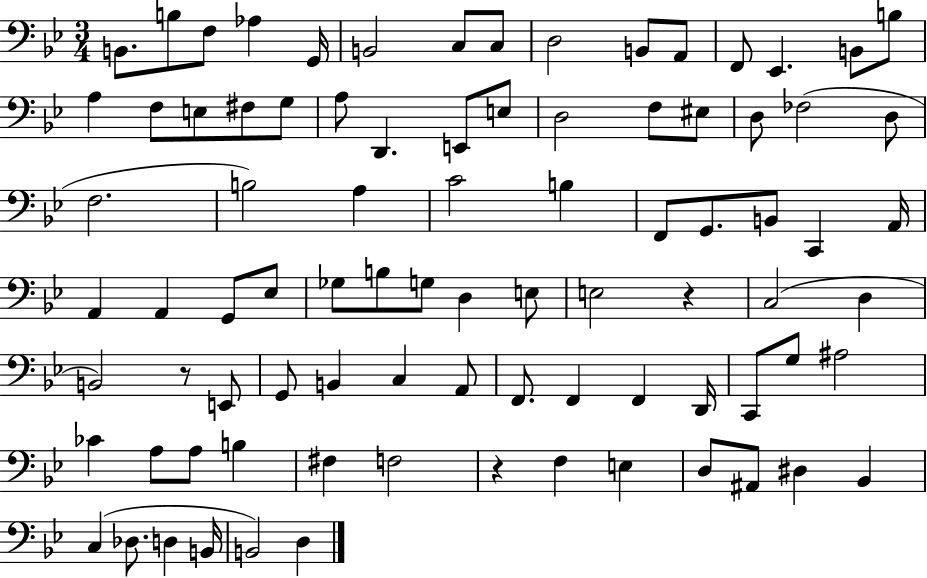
B2/e. B3/e F3/e Ab3/q G2/s B2/h C3/e C3/e D3/h B2/e A2/e F2/e Eb2/q. B2/e B3/e A3/q F3/e E3/e F#3/e G3/e A3/e D2/q. E2/e E3/e D3/h F3/e E#3/e D3/e Fb3/h D3/e F3/h. B3/h A3/q C4/h B3/q F2/e G2/e. B2/e C2/q A2/s A2/q A2/q G2/e Eb3/e Gb3/e B3/e G3/e D3/q E3/e E3/h R/q C3/h D3/q B2/h R/e E2/e G2/e B2/q C3/q A2/e F2/e. F2/q F2/q D2/s C2/e G3/e A#3/h Cb4/q A3/e A3/e B3/q F#3/q F3/h R/q F3/q E3/q D3/e A#2/e D#3/q Bb2/q C3/q Db3/e. D3/q B2/s B2/h D3/q